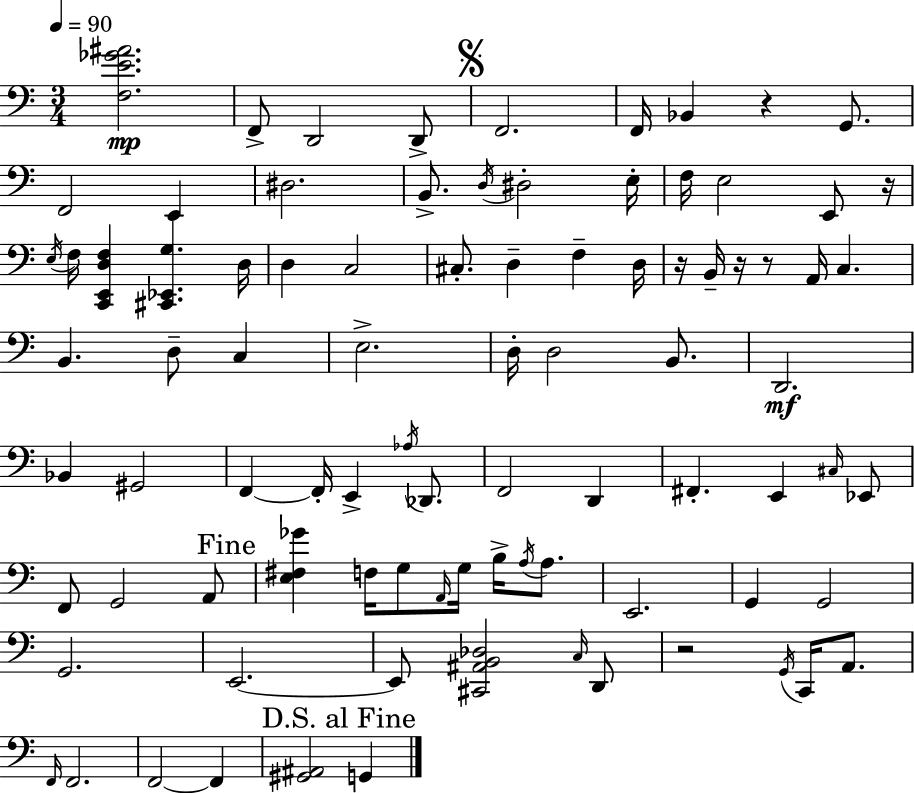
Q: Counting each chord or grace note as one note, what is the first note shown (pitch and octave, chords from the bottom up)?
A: [F3,E4,Gb4,A#4]